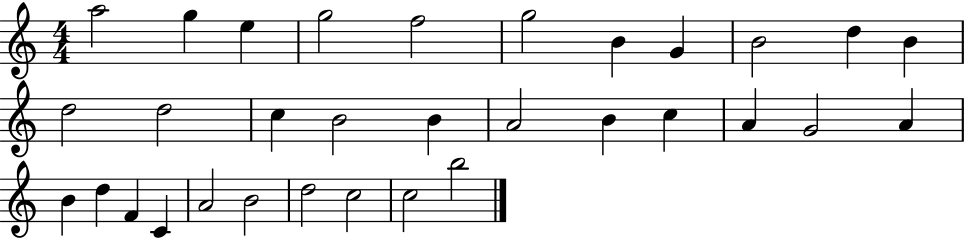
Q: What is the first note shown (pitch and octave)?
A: A5